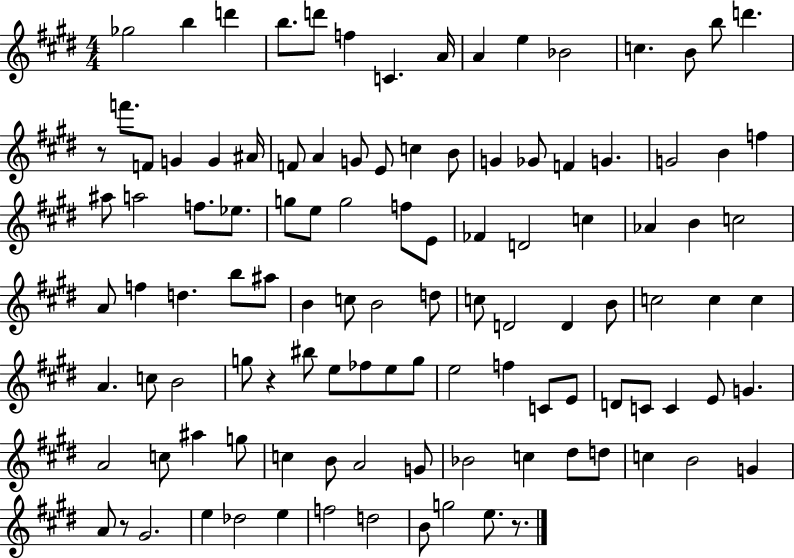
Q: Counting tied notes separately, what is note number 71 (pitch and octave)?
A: Fb5